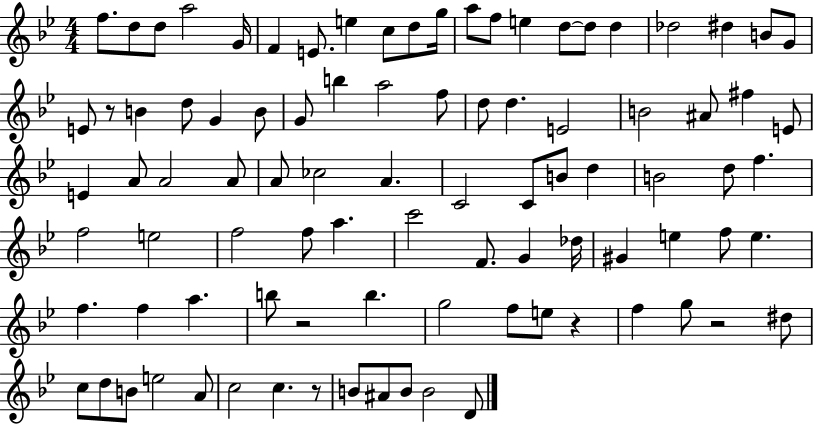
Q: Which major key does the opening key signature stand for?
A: Bb major